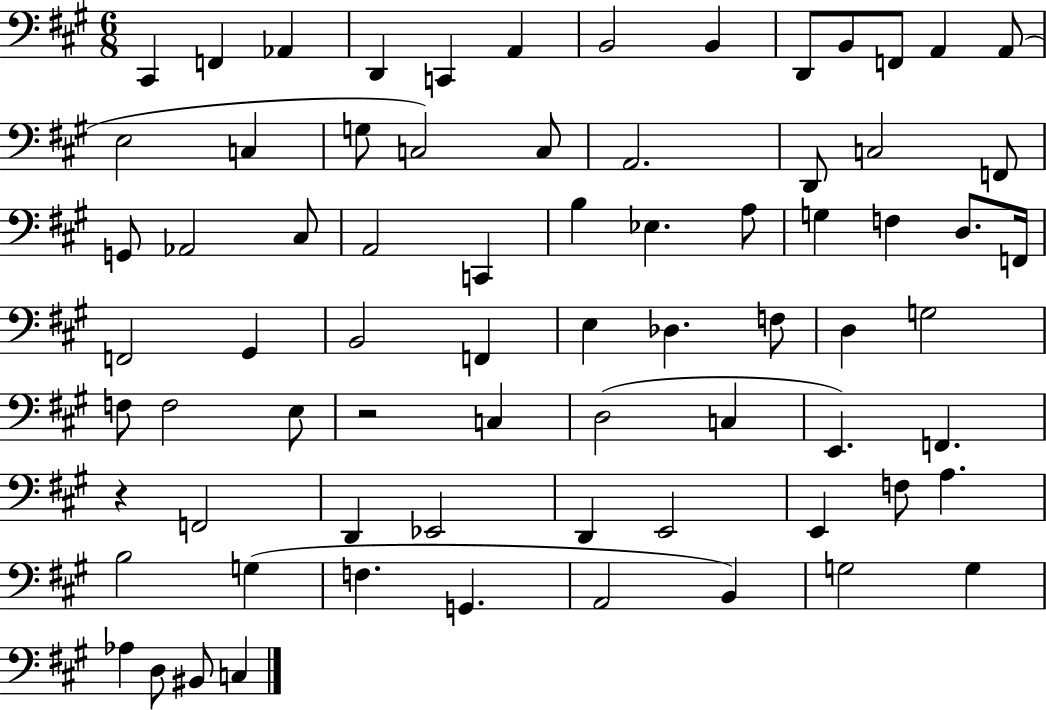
{
  \clef bass
  \numericTimeSignature
  \time 6/8
  \key a \major
  cis,4 f,4 aes,4 | d,4 c,4 a,4 | b,2 b,4 | d,8 b,8 f,8 a,4 a,8( | \break e2 c4 | g8 c2) c8 | a,2. | d,8 c2 f,8 | \break g,8 aes,2 cis8 | a,2 c,4 | b4 ees4. a8 | g4 f4 d8. f,16 | \break f,2 gis,4 | b,2 f,4 | e4 des4. f8 | d4 g2 | \break f8 f2 e8 | r2 c4 | d2( c4 | e,4.) f,4. | \break r4 f,2 | d,4 ees,2 | d,4 e,2 | e,4 f8 a4. | \break b2 g4( | f4. g,4. | a,2 b,4) | g2 g4 | \break aes4 d8 bis,8 c4 | \bar "|."
}